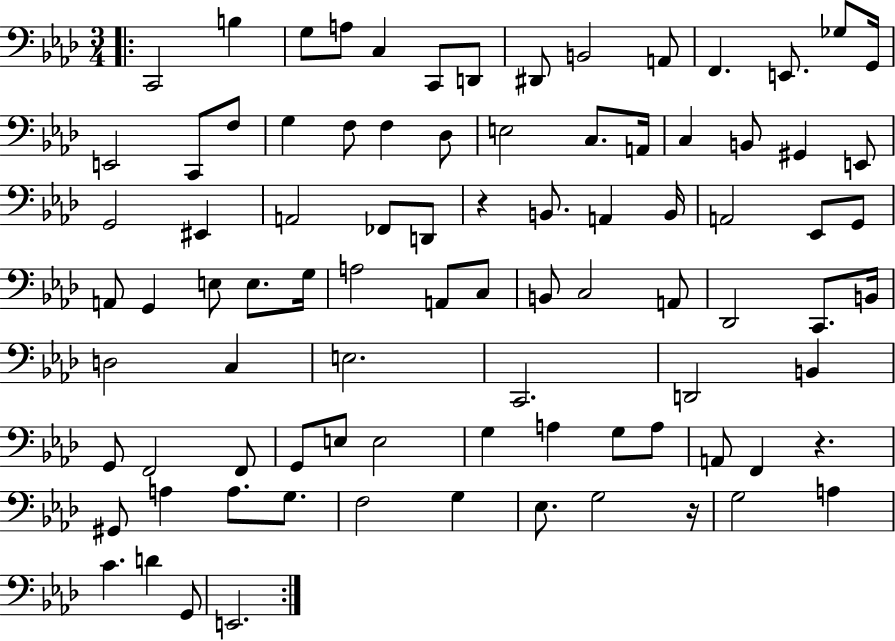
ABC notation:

X:1
T:
M:3/4
L:1/8
K:Ab clef=bass
|: C,,4 =B,2 | G, =A, C,2 C,, =D,, | ^D,, =B,,4 =A,, | F,,3 =E,,3/2 _G, =G,,/2 |
=E,,4 C,, F, | G,2 F, F,2 D, | =E,4 C,3/2 =A,,/2 | C,2 =B,, ^G,,2 =E,, |
G,,4 ^E,,2 | =A,,4 _F,, =D,, | z2 =B,,3/2 =A,,2 =B,,/2 | =A,,4 E,, G,, |
=A,, G,,2 =E, =E,3/2 G,/2 | =A,4 =A,, C, | =B,, C,4 =A,, | D,,4 C,,3/2 =B,,/2 |
=D,4 C,2 | =E,6 | C,,6 | =D,,4 =B,,2 |
G,, F,,4 F,, | G,, =E, =E,4 | G,2 =A,2 G, =A, | =A,, F,,2 z3 |
^G,, =A,2 =A,3/2 =G,3/2 | F,4 G,2 | E,3/2 G,4 z/2 | G,4 =A,2 |
C3 =D2 G,, | =E,,6 :|